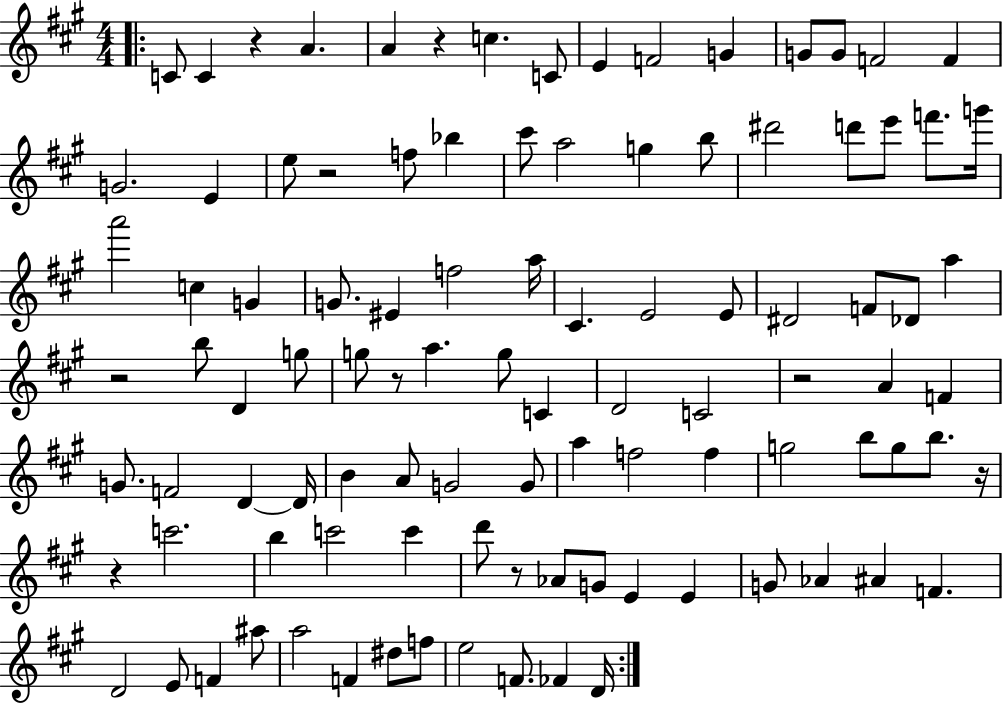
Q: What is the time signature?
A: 4/4